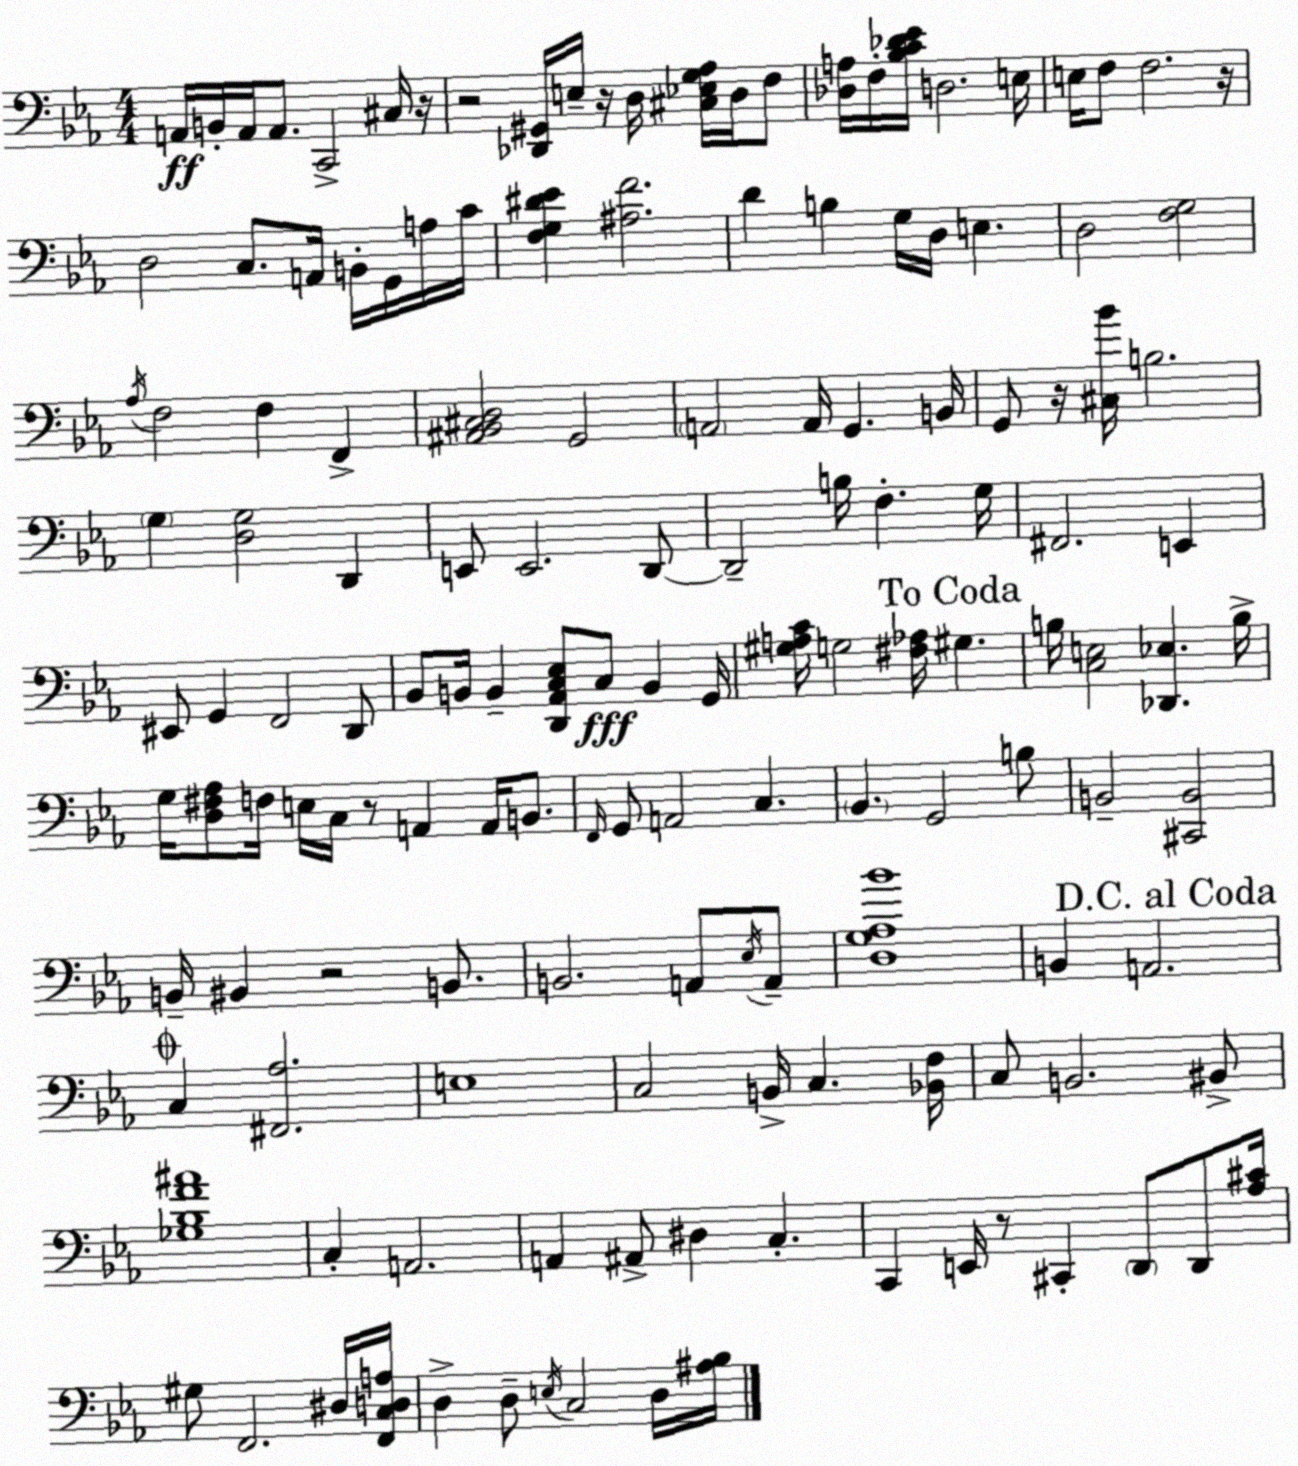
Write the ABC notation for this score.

X:1
T:
M:4/4
L:1/8
K:Cm clef=bass
!ff!=A,,/2 .=B,,/2 =A,,/2 =A,,3/2 !accent!C,,4 ^C,/2 z/2 | z4 [_D,,^G,,]/2 !tenuto!=E,/2 z/2 =D,/2 [^C,_E,=G,A,]/2 =D,/2 F, | [_D,=A,]/2 .F,/2 [B,C_DE]/2 =D,6 =E,/2 | =E,/2 F, F,6 z/2 |
D,4 C,3/2 =A,,/2 .=B,,/2 G,,/2 =A,/2 C/2 | [F,G,^DE]2 [^A,F]6 | D2 =B,2 G,/2 D,/2 =E,3 | D,4 [F,G,]4 |
{/A,/2} F,4 F,2 !accent!F,,2 | [^A,,B,,^C,D,]4 G,,4 | =A,,4 =A,,/2 G,,3 =B,,/2 | G,, z/2 [^C,B]/2 =B,6 |
G,2 [D,G,]4 D,,2 | =E,, =E,,6 D,,- | !tenuto!D,,4 =B,/2 .F,3 G,/2 | ^F,,6 =E,,2 |
^E,, G,,2 F,,4 D,, | B,, =B,,/2 !tenuto!=B,,2 [D,,A,,C,E,] !fff!C, =B,,2 G,,/2 | [^G,=A,C]/2 =G,4 [^F,_A,]/2 ^G,3 "^To Coda"| =B,/2 [C,=E,]4 [_D,,_E,]3 !accent!=B,/2 |
G,/2 [D,^F,A,] =F,/2 =E,/2 C,/2 z =A,,2 =A,,/2 =B,,3/2 | {F,,/2} G,, =A,,4 C,3 | B,,3 G,,4 =B, | !tenuto!=B,,4 [^C,,=B,,]4 |
!tenuto!=B,,/2 ^B,,2 z4 =B,,3/2 | =B,,6 =A,, {/E,/2} !tenuto!=A,, | [D,G,A,B]8 | =B,,2 =A,,6 "^D.C. al Coda"|
!coda!C,2 [^F,,A,]6 | =E,8 | C,4 !accent!=B,,/2 C,3 [_B,,F,]/2 | C, =B,,6 !accent!^B,, |
[_G,B,F^A]8 | .C,2 =A,,6 | =A,,2 !accent!^A,, ^D,2 .C,3 | C,,2 =E,,/2 z .^C,,2 D,, D,, [A,^C]/2 |
^G, F,,6 ^D,/2 [F,,C,=D,=A,]/2 | !accent!D,2 !tenuto!D, {/=E,/2} C,4 D,/2 [^A,B,]/2 |]